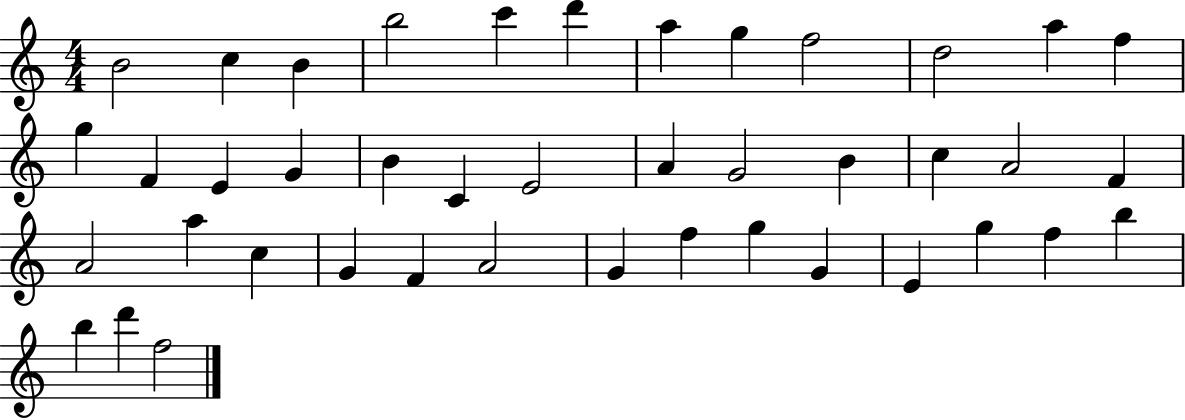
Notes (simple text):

B4/h C5/q B4/q B5/h C6/q D6/q A5/q G5/q F5/h D5/h A5/q F5/q G5/q F4/q E4/q G4/q B4/q C4/q E4/h A4/q G4/h B4/q C5/q A4/h F4/q A4/h A5/q C5/q G4/q F4/q A4/h G4/q F5/q G5/q G4/q E4/q G5/q F5/q B5/q B5/q D6/q F5/h